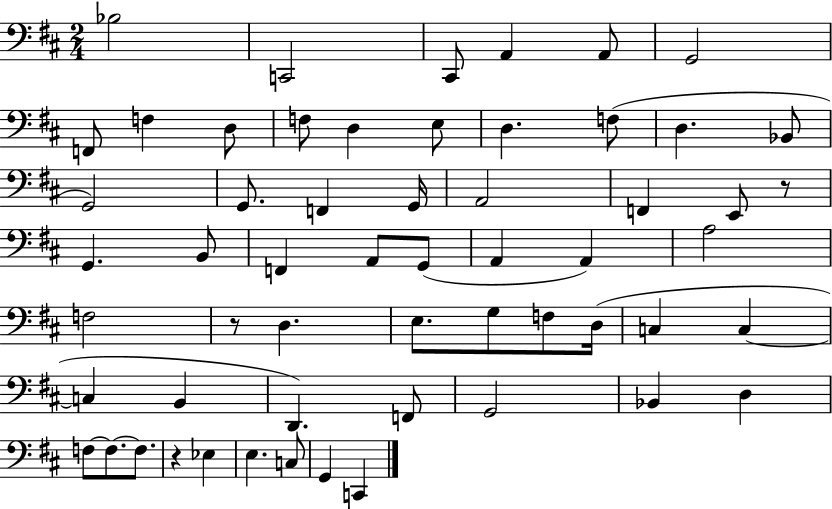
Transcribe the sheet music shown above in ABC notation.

X:1
T:
M:2/4
L:1/8
K:D clef=bass
_B,4 | =C,,4 | C,, A,,2 A,, | G,,4 |
=F,, =F,2 D, | =F, D,2 E, | D,3 (=F, | D,3 _B,, |
G,,4) | G,,3/2 =F,,2 G,,/2 | A,,4 | =F,,2 E,, z |
G,,3 B,, | =F,,2 A,, (G,, | A,,2 A,,2) | A,4 |
=F,4 | z D,3 | E,3/2 G, =F, (D,/2 | =C,2 =C,2- |
=C,2 B,,2 | D,,3) =F,, | G,,4 | _B,,2 D,2 |
=F,- =F,3/2- =F,3/2 | z2 _E,2 | E,3 =C, | G,,2 =C,,2 |]